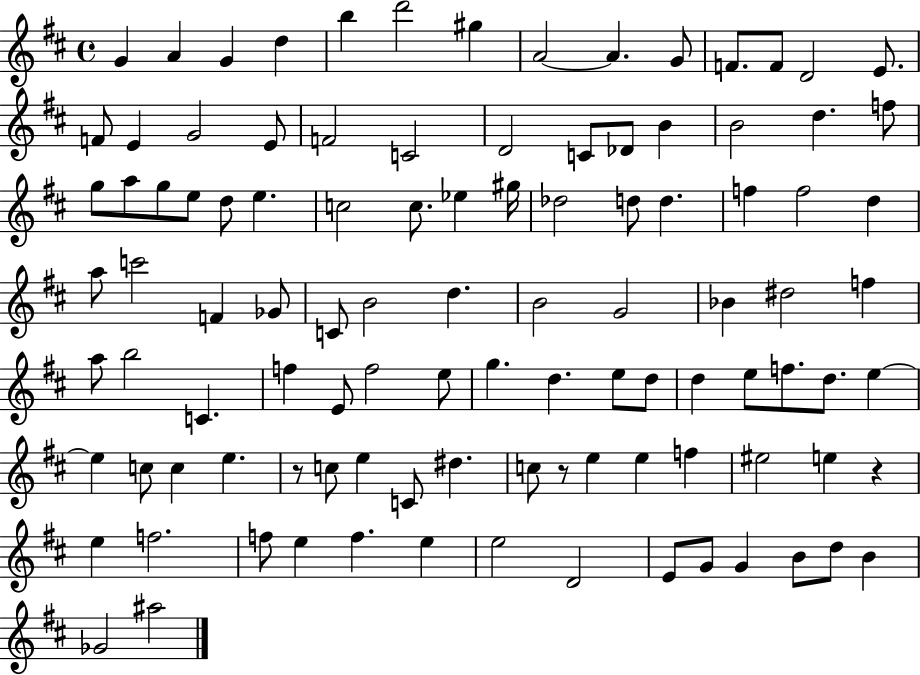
G4/q A4/q G4/q D5/q B5/q D6/h G#5/q A4/h A4/q. G4/e F4/e. F4/e D4/h E4/e. F4/e E4/q G4/h E4/e F4/h C4/h D4/h C4/e Db4/e B4/q B4/h D5/q. F5/e G5/e A5/e G5/e E5/e D5/e E5/q. C5/h C5/e. Eb5/q G#5/s Db5/h D5/e D5/q. F5/q F5/h D5/q A5/e C6/h F4/q Gb4/e C4/e B4/h D5/q. B4/h G4/h Bb4/q D#5/h F5/q A5/e B5/h C4/q. F5/q E4/e F5/h E5/e G5/q. D5/q. E5/e D5/e D5/q E5/e F5/e. D5/e. E5/q E5/q C5/e C5/q E5/q. R/e C5/e E5/q C4/e D#5/q. C5/e R/e E5/q E5/q F5/q E#5/h E5/q R/q E5/q F5/h. F5/e E5/q F5/q. E5/q E5/h D4/h E4/e G4/e G4/q B4/e D5/e B4/q Gb4/h A#5/h